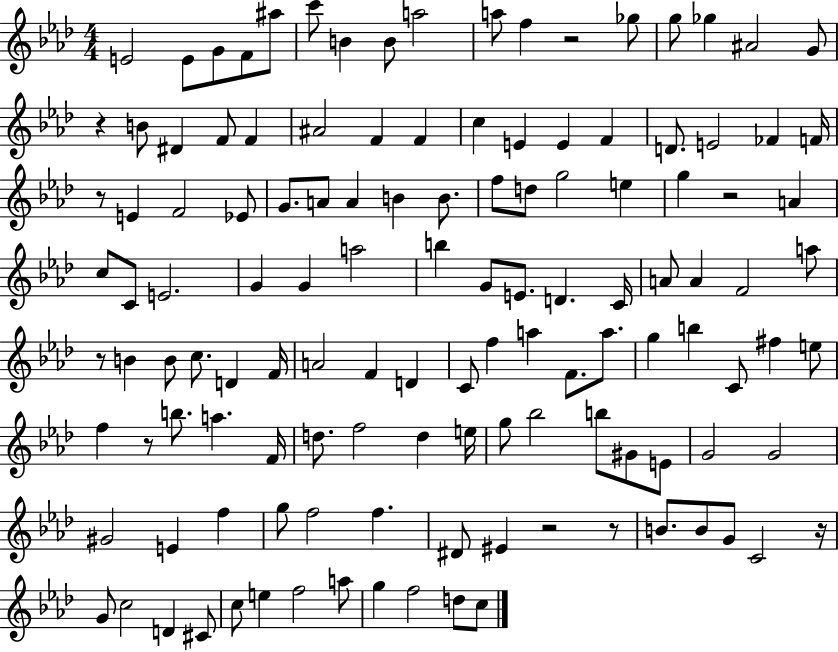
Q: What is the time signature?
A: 4/4